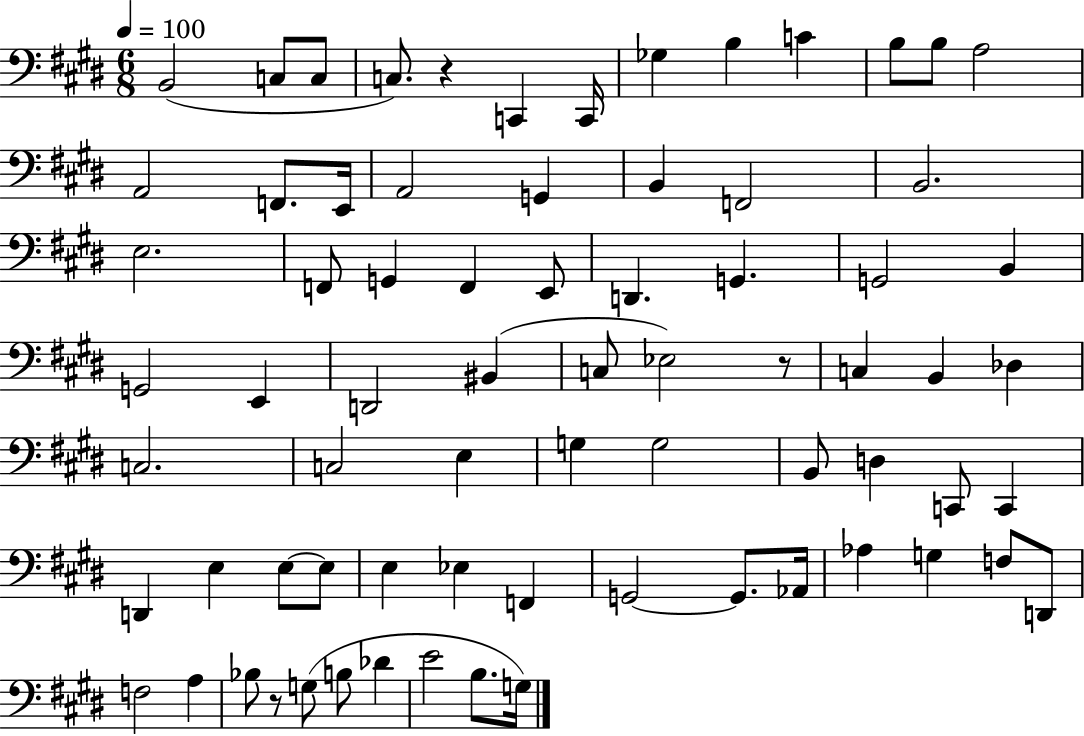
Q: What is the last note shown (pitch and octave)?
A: G3